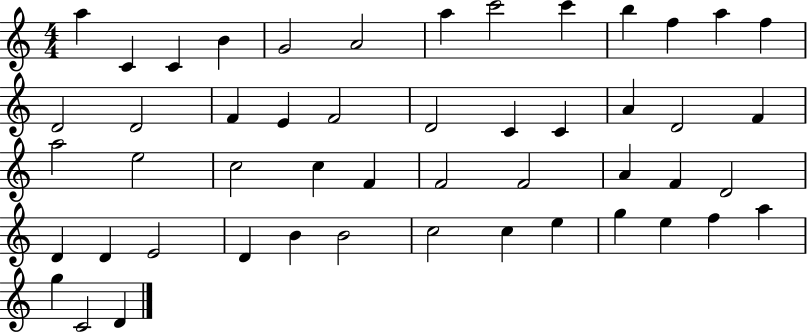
A5/q C4/q C4/q B4/q G4/h A4/h A5/q C6/h C6/q B5/q F5/q A5/q F5/q D4/h D4/h F4/q E4/q F4/h D4/h C4/q C4/q A4/q D4/h F4/q A5/h E5/h C5/h C5/q F4/q F4/h F4/h A4/q F4/q D4/h D4/q D4/q E4/h D4/q B4/q B4/h C5/h C5/q E5/q G5/q E5/q F5/q A5/q G5/q C4/h D4/q